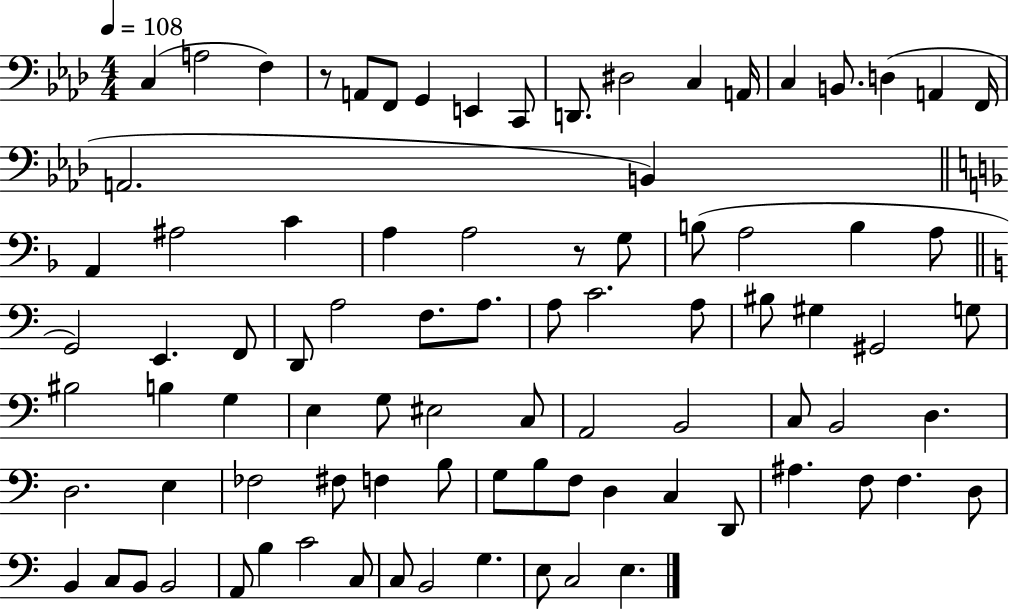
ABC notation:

X:1
T:
M:4/4
L:1/8
Q:1/4=108
K:Ab clef=bass
(C,2 =A,4 F,2) | z =A,, F,, G,,2 =E,,2 C,, | =D,,3/2 ^D,4 C,2 =A,,/2 | C,2 =B,,3/2 (=D,2 =A,,2 F,,/2 |
=A,,6 =B,,2) ||
K:F clef=bass
A,,2 ^A,4 C2 | A,2 A,4 z G, | (=B, A,4 =B,2 A, ||
K:C clef=bass
G,,4) E,,3 F,, | D,, A,4 F,3/2 A,3/2 | A, C6 A, | ^B, ^G,2 ^G,,4 =G, |
^B,4 =B,2 G,2 | E,2 G, ^E,4 C, | A,,4 B,,4 | C, B,,4 D,3 |
D,6 E,2 | _F,4 ^F, =F,2 B, | G, B, F, D,2 C,2 D,, | ^A,3 F, F,3 D, |
B,,2 C, B,, B,,4 | A,, B,2 C4 C, | C, B,,4 G,3 | E, C,4 E,3 |]